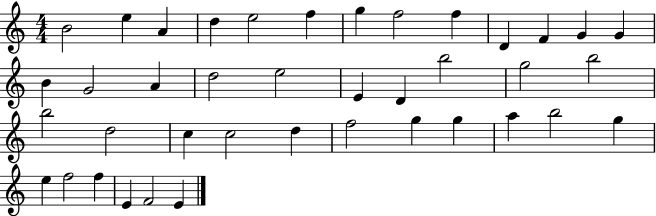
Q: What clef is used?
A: treble